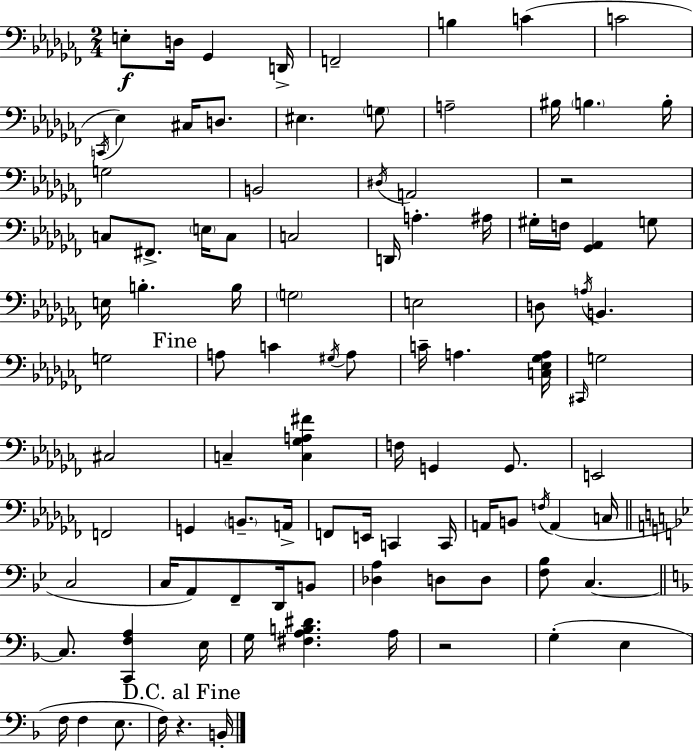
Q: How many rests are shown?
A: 3